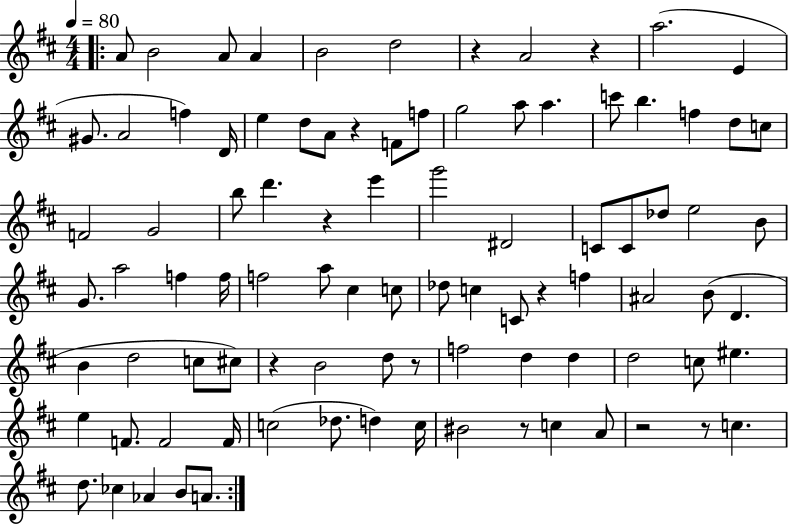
A4/e B4/h A4/e A4/q B4/h D5/h R/q A4/h R/q A5/h. E4/q G#4/e. A4/h F5/q D4/s E5/q D5/e A4/e R/q F4/e F5/e G5/h A5/e A5/q. C6/e B5/q. F5/q D5/e C5/e F4/h G4/h B5/e D6/q. R/q E6/q G6/h D#4/h C4/e C4/e Db5/e E5/h B4/e G4/e. A5/h F5/q F5/s F5/h A5/e C#5/q C5/e Db5/e C5/q C4/e R/q F5/q A#4/h B4/e D4/q. B4/q D5/h C5/e C#5/e R/q B4/h D5/e R/e F5/h D5/q D5/q D5/h C5/e E#5/q. E5/q F4/e. F4/h F4/s C5/h Db5/e. D5/q C5/s B#4/h R/e C5/q A4/e R/h R/e C5/q. D5/e. Cb5/q Ab4/q B4/e A4/e.